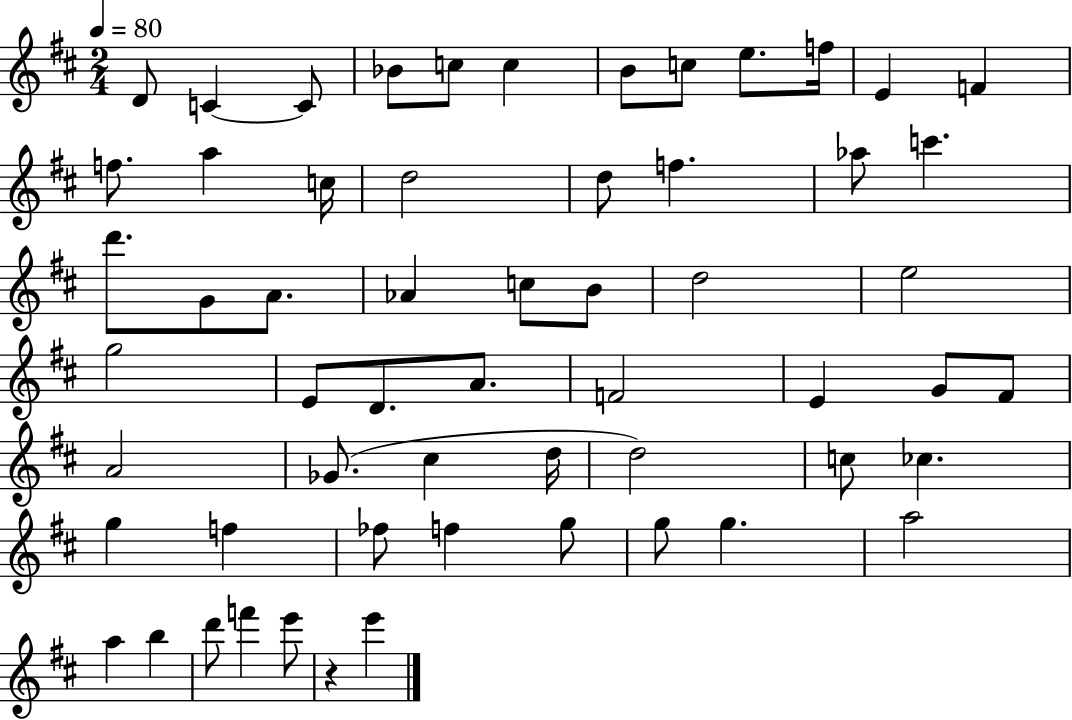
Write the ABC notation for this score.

X:1
T:
M:2/4
L:1/8
Q:1/4=80
K:D
D =C2- =C | _B =c =c2 | B =c e3/2 =f/2 | E2 =F2 |
=f3/2 a2 =c/2 | d4 | d =f3 | _a =c'3 |
d'3/2 G A3/2 | _A2 =c B | d4 | e4 |
g4 | E D3/2 A3/2 | =F4 | E2 G F |
A4 | (_G3/2 c2 d/2 | d4) | =c _c3 |
g2 =f2 | _f =f2 g | g g3 | a4 |
a2 b2 | d' =f'2 e' | z2 e'2 |]